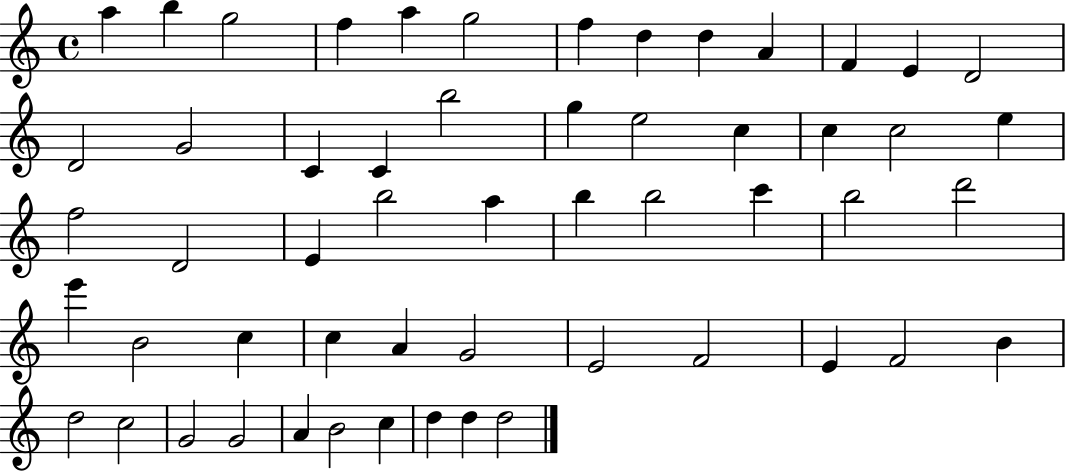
X:1
T:
M:C
L:1/8
K:C
a2 b2 g4 | f2 a2 g4 | f2 d2 d2 A2 | F2 E2 D4 |
D4 G4 | C2 C2 b4 | g2 e4 c2 | c2 c4 e2 |
f4 D4 | E2 b4 a2 | b2 b4 c'2 | b4 d'4 |
e'2 B4 c2 | c2 A2 G4 | E4 F4 | E2 F4 B2 |
d4 c4 | G4 G4 | A2 B4 c2 | d2 d2 d4 |]